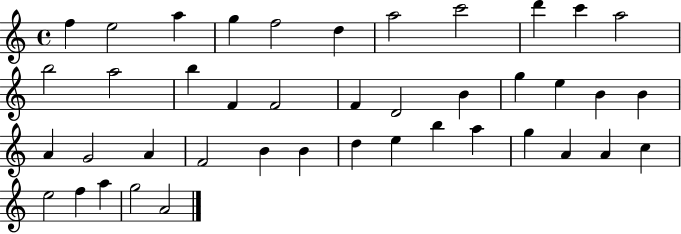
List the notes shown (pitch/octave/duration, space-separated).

F5/q E5/h A5/q G5/q F5/h D5/q A5/h C6/h D6/q C6/q A5/h B5/h A5/h B5/q F4/q F4/h F4/q D4/h B4/q G5/q E5/q B4/q B4/q A4/q G4/h A4/q F4/h B4/q B4/q D5/q E5/q B5/q A5/q G5/q A4/q A4/q C5/q E5/h F5/q A5/q G5/h A4/h